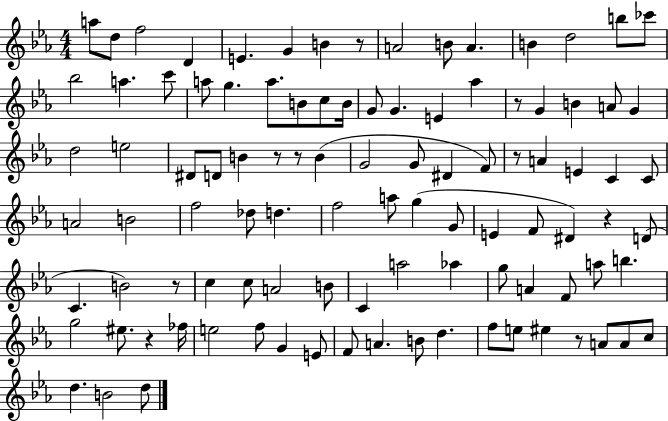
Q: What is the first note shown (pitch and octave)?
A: A5